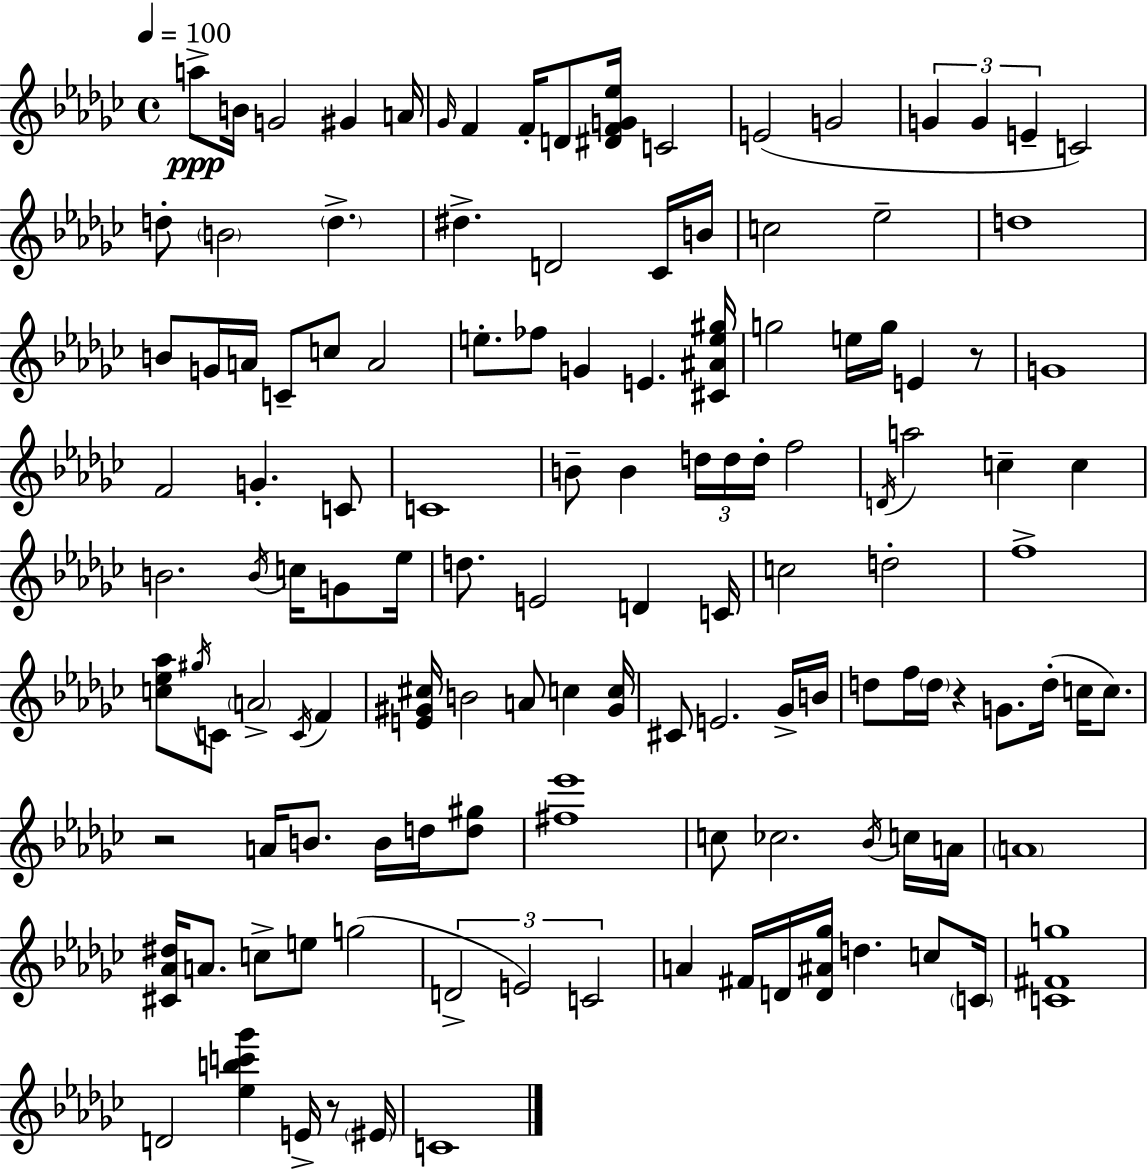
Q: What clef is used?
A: treble